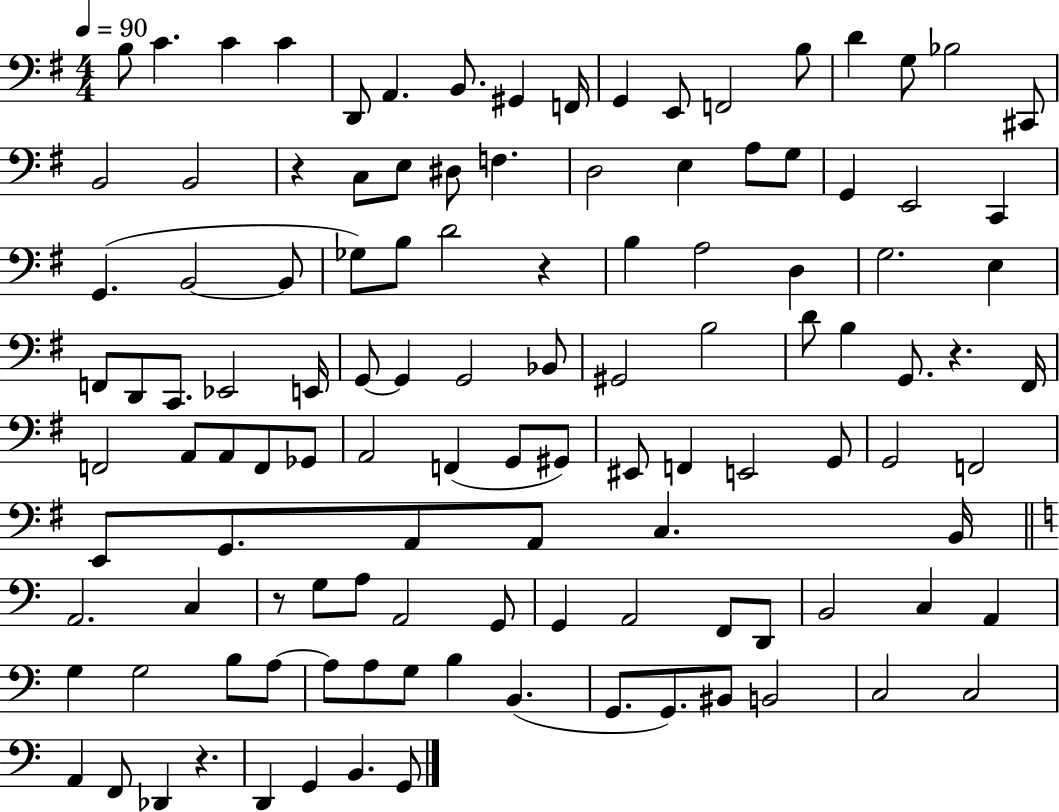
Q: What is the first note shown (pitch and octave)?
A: B3